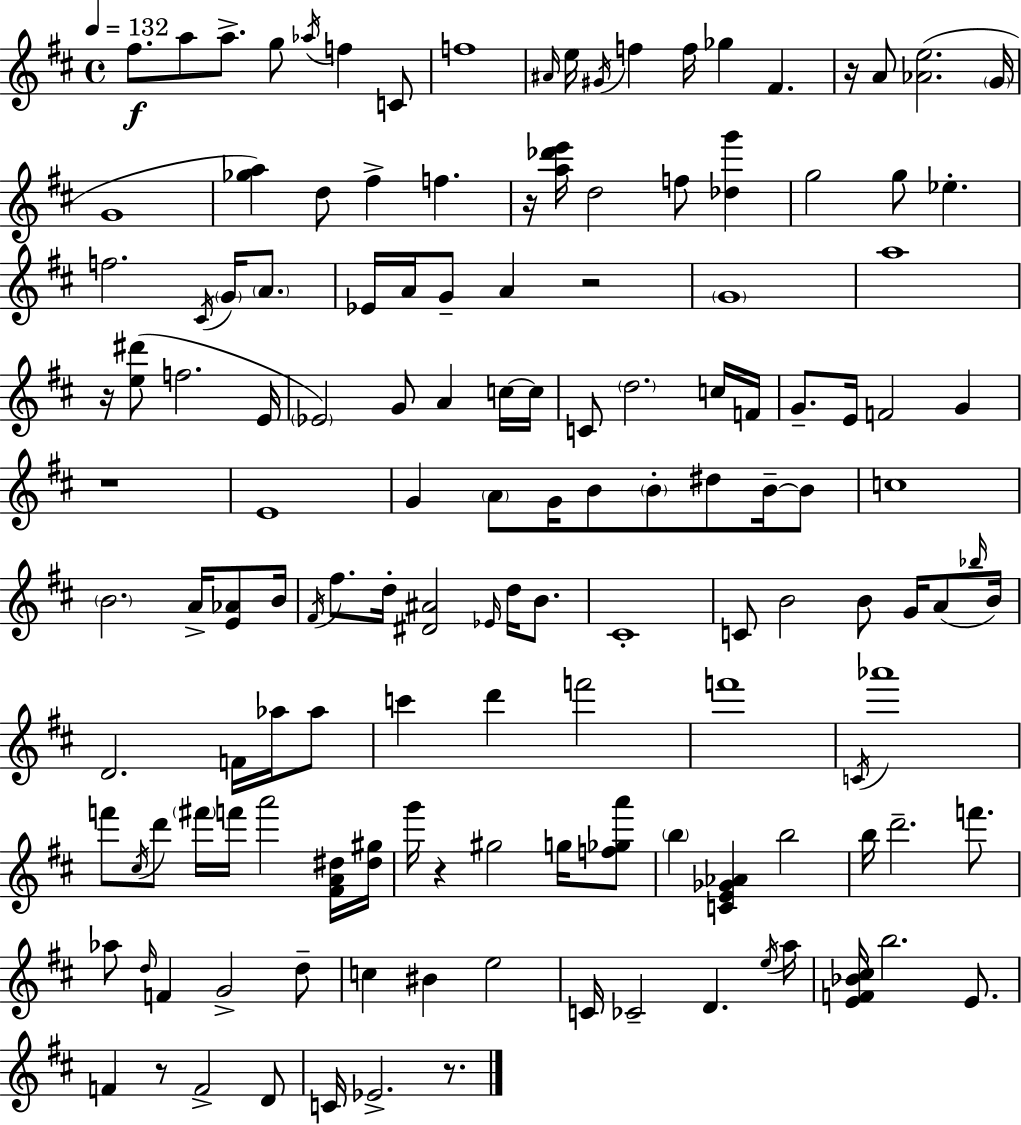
{
  \clef treble
  \time 4/4
  \defaultTimeSignature
  \key d \major
  \tempo 4 = 132
  fis''8.\f a''8 a''8.-> g''8 \acciaccatura { aes''16 } f''4 c'8 | f''1 | \grace { ais'16 } e''16 \acciaccatura { gis'16 } f''4 f''16 ges''4 fis'4. | r16 a'8 <aes' e''>2.( \parenthesize g'16 | \break g'1 | <ges'' a''>4) d''8 fis''4-> f''4. | r16 <a'' des''' e'''>16 d''2 f''8 <des'' g'''>4 | g''2 g''8 ees''4.-. | \break f''2. \acciaccatura { cis'16 } \parenthesize g'16 \parenthesize a'8. | ees'16 a'16 g'8-- a'4 r2 | \parenthesize g'1 | a''1 | \break r16 <e'' dis'''>8( f''2. e'16 | \parenthesize ees'2) g'8 a'4 c''16~ c''16 | c'8 \parenthesize d''2. c''16 f'16 | g'8.-- e'16 f'2 g'4 | \break r1 | e'1 | g'4 \parenthesize a'8 g'16 b'8 \parenthesize b'8-. dis''8 b'16--~ b'8 | c''1 | \break \parenthesize b'2. a'16-> <e' aes'>8 b'16 | \acciaccatura { fis'16 } fis''8. d''16-. <dis' ais'>2 \grace { ees'16 } d''16 b'8. | cis'1-. | c'8 b'2 b'8 g'16 a'8( \grace { bes''16 } b'16) | \break d'2. f'16 aes''16 aes''8 | c'''4 d'''4 f'''2 | f'''1 | \acciaccatura { c'16 } aes'''1 | \break f'''8 \acciaccatura { cis''16 } d'''8 \parenthesize fis'''16 f'''16 a'''2 <fis' a' dis''>16 <dis'' gis''>16 | g'''16 r4 gis''2 g''16 <f'' ges'' a'''>8 | \parenthesize b''4 <c' e' ges' aes'>4 b''2 | b''16 d'''2.-- f'''8. | \break aes''8 \grace { d''16 } f'4 g'2-> d''8-- | c''4 bis'4 e''2 | c'16 ces'2-- d'4. \acciaccatura { e''16 } a''16 | <e' f' bes' cis''>16 b''2. e'8. | \break f'4 r8 f'2-> d'8 | c'16 ees'2.-> r8. | \bar "|."
}